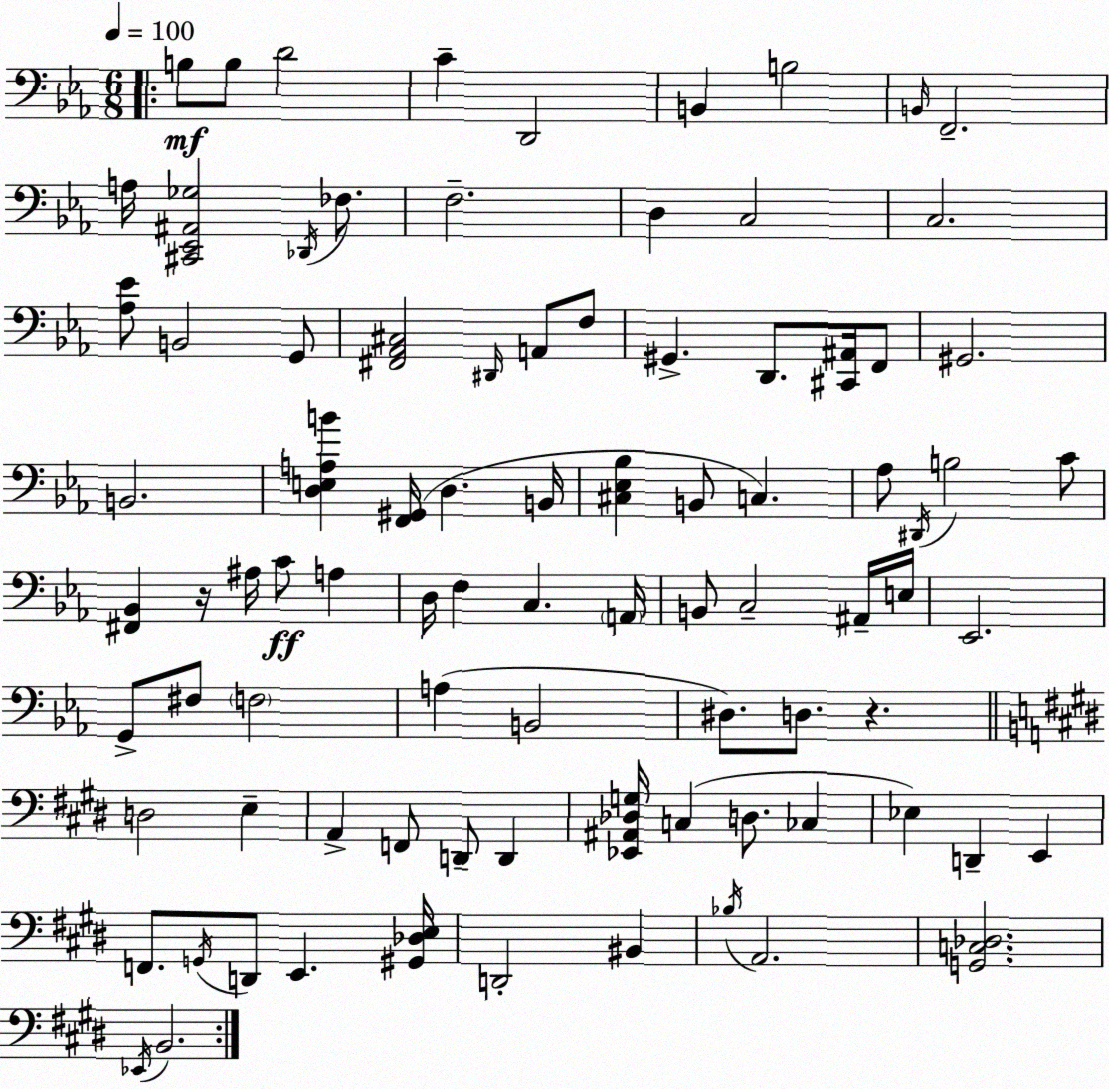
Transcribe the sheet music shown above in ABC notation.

X:1
T:
M:6/8
L:1/8
Q:1/4=100
K:Eb clef=bass
|: !mf!=B, =B, D4 | !tenuto!C2 D,,4 | =B,,2 =B,4 | {=B,,/2} !tenuto!F,,6 |
=A,/2 [^C,,E,,^A,,_G,]4 {/_D,,/2} _F,3/2 | !tenuto!F,6 | D,2 C,4 | C,6 |
[A,E] =B,,4 G,, | [^F,,A,,^C,]4 {^D,,/2} =A,, =F, | !accent!^G,,3 D,,3/2 [^C,,^A,,]/2 F,, | ^G,,6 |
=B,,6 | [D,=E,=A,=B]2 ([F,,^G,,]/2 D,3 =B,,/2 | [^C,E,B,]2 =B,, =C,3) | A, {/^D,,/2} =B,4 C |
[^F,,B,,]2 z/2 ^A,/2 !ff!C =A,2 | D,/2 F,2 C,3 =A,,/2 | =B,, !tenuto!C,4 !tenuto!^A,,/2 =E,/2 | E,,6 |
!accent!G,, ^F, =F,4 | (=A,2 =B,,4 | ^D,3/2) =D,3/2 z3 ||
K:E clef=bass
=D,4 !tenuto!E,2 | !accent!A,,2 =F,, !tenuto!=D,, =D,,2 | [_E,,^A,,_D,=G,]/2 (=C,2 =D,3/2 _C,2 | _E,2) !tenuto!=D,,2 =E,,2 |
=F,,3/2 {/=G,,/2} =D,, E,,3 [^G,,_D,E,]/2 | .=D,,4 ^B,,2 | {/_B,/2} A,,6 | [=G,,=C,_D,]6 |
{/_E,,/2} B,,6 :|